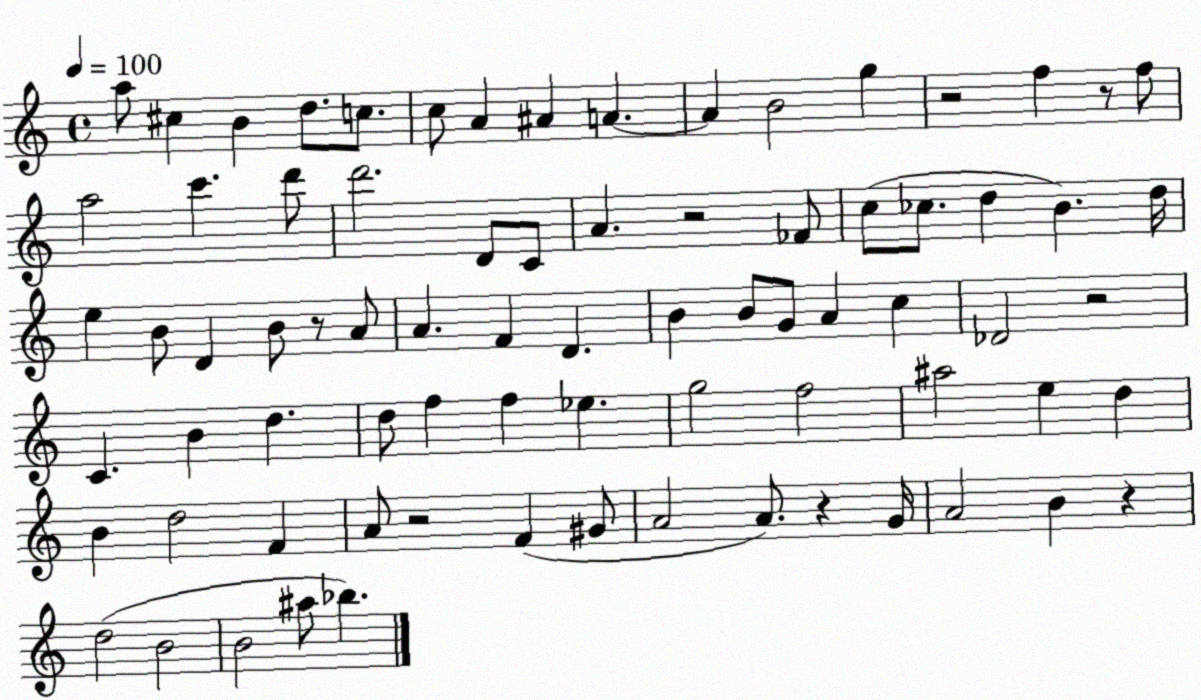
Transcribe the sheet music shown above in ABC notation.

X:1
T:
M:C
L:1/8
Q:1/4=100
K:C
a ^c2 B2 d3/2 =c3/2 | c A2 ^A2 =A3- | A2 B4 g2 | z4 f2 z f |
a4 c'3 d' | d'6 D C | A3 z4 _F | (c _c3/2 d2 B3) d/2 |
e2 B D2 B z A | A3 F2 D3 | B2 B G A2 c2 | _D4 z4 |
C3 B2 d3 | d f2 f2 _e3 | g4 f4 | ^a4 e2 d2 |
B2 d4 F2 | A z4 (F2 ^G | A4 A3/2) z2 G/2 | A4 B2 z2 |
(d4 B4 | B4 ^a _b3) |]